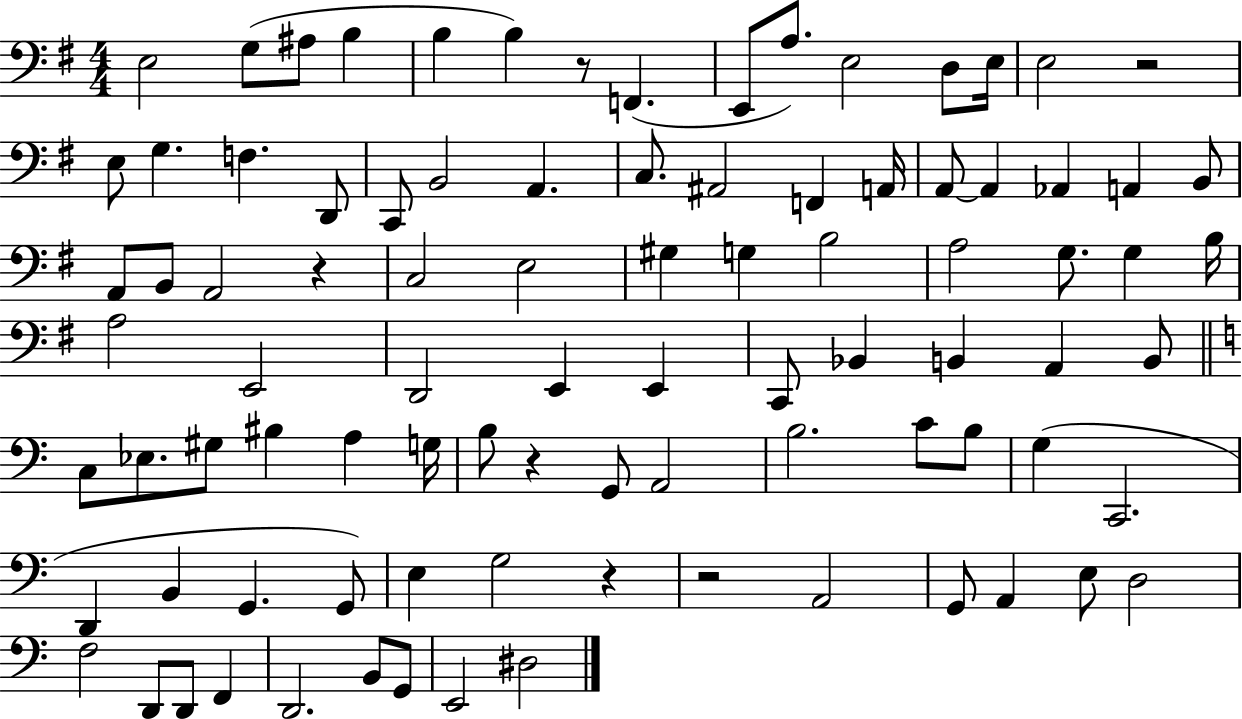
{
  \clef bass
  \numericTimeSignature
  \time 4/4
  \key g \major
  e2 g8( ais8 b4 | b4 b4) r8 f,4.( | e,8 a8.) e2 d8 e16 | e2 r2 | \break e8 g4. f4. d,8 | c,8 b,2 a,4. | c8. ais,2 f,4 a,16 | a,8~ a,4 aes,4 a,4 b,8 | \break a,8 b,8 a,2 r4 | c2 e2 | gis4 g4 b2 | a2 g8. g4 b16 | \break a2 e,2 | d,2 e,4 e,4 | c,8 bes,4 b,4 a,4 b,8 | \bar "||" \break \key c \major c8 ees8. gis8 bis4 a4 g16 | b8 r4 g,8 a,2 | b2. c'8 b8 | g4( c,2. | \break d,4 b,4 g,4. g,8) | e4 g2 r4 | r2 a,2 | g,8 a,4 e8 d2 | \break f2 d,8 d,8 f,4 | d,2. b,8 g,8 | e,2 dis2 | \bar "|."
}